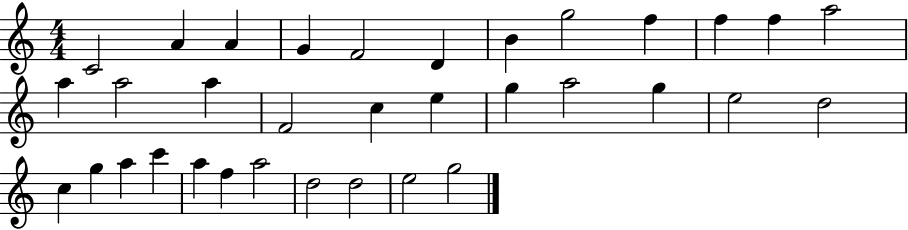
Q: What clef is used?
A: treble